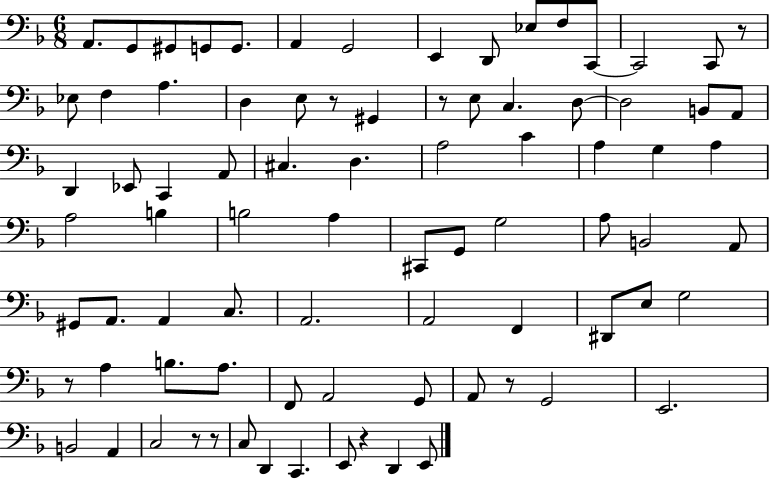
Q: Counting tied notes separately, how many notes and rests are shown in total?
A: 83